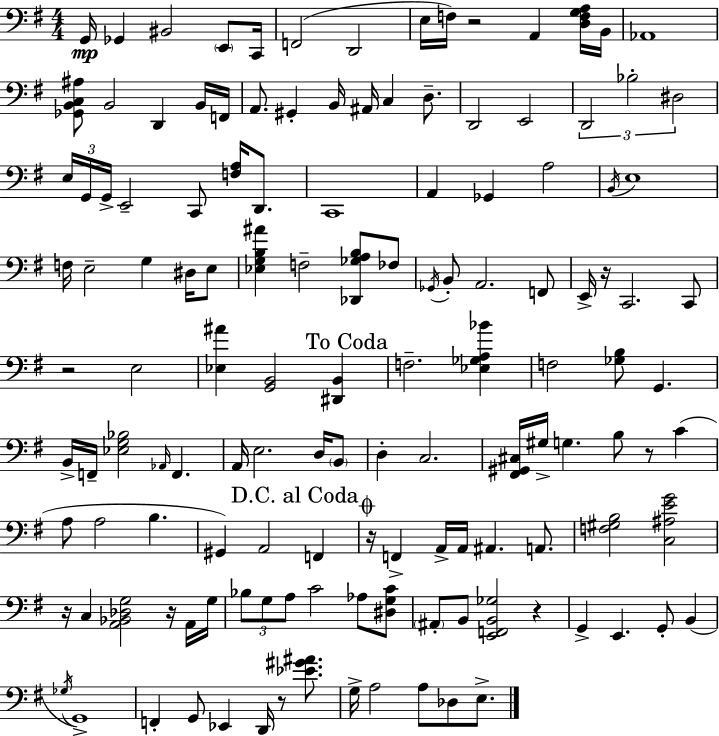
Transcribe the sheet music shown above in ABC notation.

X:1
T:
M:4/4
L:1/8
K:G clef=bass
!mp!G,,/2 _G,,2 ^B,,4 E,, C,,/2 | (=F,,4 D,,4 | E,/2 =F,/2) z4 A,,2 [D,=F,G,A,]/2 B,,/2 | _A,,8 |
[_G,,B,,C,^A,] B,,4 D,,2 B,,/2 =F,,/2 | A,,3/2 .^G,,2 B,,/2 ^A,,/2 C,2 !tenuto!D,3/2 | D,,4 E,,4 | (3D,,4 ._B,4 ^D,4 |
(3E,/2 G,,/2 !accent!G,,/2 !tenuto!E,,4 C,, [=F,A,]/2 D,,3/2 | C,,8 | A,,2 _G,,2 A,4 | {/B,,/2} E,8 |
=F,/2 !tenuto!E,4 G,2 ^D,/2 E, | [_E,G,B,^A]2 !tenuto!=F,4 [_D,,_G,=A,B,] _F, | {/_G,,/2} .B,, A,,6 =F,, | !accent!E,,/2 z/2 C,,6 C,, |
z4 E,4 | [_E,^A]2 [G,,B,,]4 [^D,,B,,]2 "^To Coda"| !tenuto!=F,6 [_E,_G,A,_B]2 | =F,4 [_G,B,] =G,,3 |
!accent!B,,/2 !tenuto!=F,,/2 [_E,G,_B,]4 {_A,,/2} =F,,3 | A,,/2 E,6 D,/2 B,, | .D,2 C,6 | [F,,^G,,^C,]/2 !accent!^G,/2 =G,3 B, z (=C2 |
A, A,4 B,3 | ^G,,2) A,,4 =F,,2 "^D.C. al Coda"| !coda!z/2 !accent!=F,,2 !accent!A,,/2 A,,/2 ^A,,3 =A,,3/2 | [=F,^G,B,]4 [C,^A,E=G]4 |
z/2 C,2 [A,,_B,,_D,G,]4 z/2 A,,/2 G,/2 | (3_B, G, A, C4 _A, [^D,G,C] | .^A,, B,, [E,,=F,,B,,_G,]4 z2 | !accent!G,,2 E,,3 .G,, (B,,2 |
{/_G,/2} !accent!=G,,8) | .=F,,2 G,, _E,,2 D,,/2 z [_E^G^A]3/2 | !accent!G,/2 A,4 A, _D, !accent!E,3/2 |]